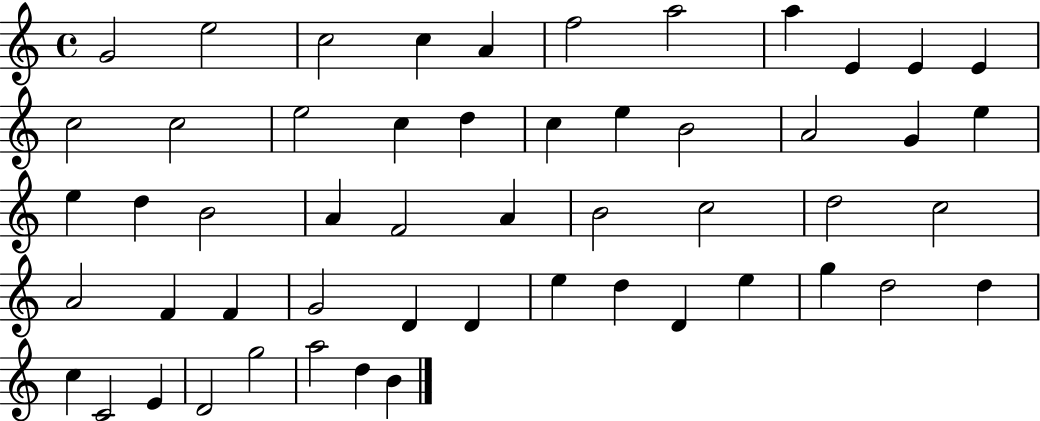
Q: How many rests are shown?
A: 0